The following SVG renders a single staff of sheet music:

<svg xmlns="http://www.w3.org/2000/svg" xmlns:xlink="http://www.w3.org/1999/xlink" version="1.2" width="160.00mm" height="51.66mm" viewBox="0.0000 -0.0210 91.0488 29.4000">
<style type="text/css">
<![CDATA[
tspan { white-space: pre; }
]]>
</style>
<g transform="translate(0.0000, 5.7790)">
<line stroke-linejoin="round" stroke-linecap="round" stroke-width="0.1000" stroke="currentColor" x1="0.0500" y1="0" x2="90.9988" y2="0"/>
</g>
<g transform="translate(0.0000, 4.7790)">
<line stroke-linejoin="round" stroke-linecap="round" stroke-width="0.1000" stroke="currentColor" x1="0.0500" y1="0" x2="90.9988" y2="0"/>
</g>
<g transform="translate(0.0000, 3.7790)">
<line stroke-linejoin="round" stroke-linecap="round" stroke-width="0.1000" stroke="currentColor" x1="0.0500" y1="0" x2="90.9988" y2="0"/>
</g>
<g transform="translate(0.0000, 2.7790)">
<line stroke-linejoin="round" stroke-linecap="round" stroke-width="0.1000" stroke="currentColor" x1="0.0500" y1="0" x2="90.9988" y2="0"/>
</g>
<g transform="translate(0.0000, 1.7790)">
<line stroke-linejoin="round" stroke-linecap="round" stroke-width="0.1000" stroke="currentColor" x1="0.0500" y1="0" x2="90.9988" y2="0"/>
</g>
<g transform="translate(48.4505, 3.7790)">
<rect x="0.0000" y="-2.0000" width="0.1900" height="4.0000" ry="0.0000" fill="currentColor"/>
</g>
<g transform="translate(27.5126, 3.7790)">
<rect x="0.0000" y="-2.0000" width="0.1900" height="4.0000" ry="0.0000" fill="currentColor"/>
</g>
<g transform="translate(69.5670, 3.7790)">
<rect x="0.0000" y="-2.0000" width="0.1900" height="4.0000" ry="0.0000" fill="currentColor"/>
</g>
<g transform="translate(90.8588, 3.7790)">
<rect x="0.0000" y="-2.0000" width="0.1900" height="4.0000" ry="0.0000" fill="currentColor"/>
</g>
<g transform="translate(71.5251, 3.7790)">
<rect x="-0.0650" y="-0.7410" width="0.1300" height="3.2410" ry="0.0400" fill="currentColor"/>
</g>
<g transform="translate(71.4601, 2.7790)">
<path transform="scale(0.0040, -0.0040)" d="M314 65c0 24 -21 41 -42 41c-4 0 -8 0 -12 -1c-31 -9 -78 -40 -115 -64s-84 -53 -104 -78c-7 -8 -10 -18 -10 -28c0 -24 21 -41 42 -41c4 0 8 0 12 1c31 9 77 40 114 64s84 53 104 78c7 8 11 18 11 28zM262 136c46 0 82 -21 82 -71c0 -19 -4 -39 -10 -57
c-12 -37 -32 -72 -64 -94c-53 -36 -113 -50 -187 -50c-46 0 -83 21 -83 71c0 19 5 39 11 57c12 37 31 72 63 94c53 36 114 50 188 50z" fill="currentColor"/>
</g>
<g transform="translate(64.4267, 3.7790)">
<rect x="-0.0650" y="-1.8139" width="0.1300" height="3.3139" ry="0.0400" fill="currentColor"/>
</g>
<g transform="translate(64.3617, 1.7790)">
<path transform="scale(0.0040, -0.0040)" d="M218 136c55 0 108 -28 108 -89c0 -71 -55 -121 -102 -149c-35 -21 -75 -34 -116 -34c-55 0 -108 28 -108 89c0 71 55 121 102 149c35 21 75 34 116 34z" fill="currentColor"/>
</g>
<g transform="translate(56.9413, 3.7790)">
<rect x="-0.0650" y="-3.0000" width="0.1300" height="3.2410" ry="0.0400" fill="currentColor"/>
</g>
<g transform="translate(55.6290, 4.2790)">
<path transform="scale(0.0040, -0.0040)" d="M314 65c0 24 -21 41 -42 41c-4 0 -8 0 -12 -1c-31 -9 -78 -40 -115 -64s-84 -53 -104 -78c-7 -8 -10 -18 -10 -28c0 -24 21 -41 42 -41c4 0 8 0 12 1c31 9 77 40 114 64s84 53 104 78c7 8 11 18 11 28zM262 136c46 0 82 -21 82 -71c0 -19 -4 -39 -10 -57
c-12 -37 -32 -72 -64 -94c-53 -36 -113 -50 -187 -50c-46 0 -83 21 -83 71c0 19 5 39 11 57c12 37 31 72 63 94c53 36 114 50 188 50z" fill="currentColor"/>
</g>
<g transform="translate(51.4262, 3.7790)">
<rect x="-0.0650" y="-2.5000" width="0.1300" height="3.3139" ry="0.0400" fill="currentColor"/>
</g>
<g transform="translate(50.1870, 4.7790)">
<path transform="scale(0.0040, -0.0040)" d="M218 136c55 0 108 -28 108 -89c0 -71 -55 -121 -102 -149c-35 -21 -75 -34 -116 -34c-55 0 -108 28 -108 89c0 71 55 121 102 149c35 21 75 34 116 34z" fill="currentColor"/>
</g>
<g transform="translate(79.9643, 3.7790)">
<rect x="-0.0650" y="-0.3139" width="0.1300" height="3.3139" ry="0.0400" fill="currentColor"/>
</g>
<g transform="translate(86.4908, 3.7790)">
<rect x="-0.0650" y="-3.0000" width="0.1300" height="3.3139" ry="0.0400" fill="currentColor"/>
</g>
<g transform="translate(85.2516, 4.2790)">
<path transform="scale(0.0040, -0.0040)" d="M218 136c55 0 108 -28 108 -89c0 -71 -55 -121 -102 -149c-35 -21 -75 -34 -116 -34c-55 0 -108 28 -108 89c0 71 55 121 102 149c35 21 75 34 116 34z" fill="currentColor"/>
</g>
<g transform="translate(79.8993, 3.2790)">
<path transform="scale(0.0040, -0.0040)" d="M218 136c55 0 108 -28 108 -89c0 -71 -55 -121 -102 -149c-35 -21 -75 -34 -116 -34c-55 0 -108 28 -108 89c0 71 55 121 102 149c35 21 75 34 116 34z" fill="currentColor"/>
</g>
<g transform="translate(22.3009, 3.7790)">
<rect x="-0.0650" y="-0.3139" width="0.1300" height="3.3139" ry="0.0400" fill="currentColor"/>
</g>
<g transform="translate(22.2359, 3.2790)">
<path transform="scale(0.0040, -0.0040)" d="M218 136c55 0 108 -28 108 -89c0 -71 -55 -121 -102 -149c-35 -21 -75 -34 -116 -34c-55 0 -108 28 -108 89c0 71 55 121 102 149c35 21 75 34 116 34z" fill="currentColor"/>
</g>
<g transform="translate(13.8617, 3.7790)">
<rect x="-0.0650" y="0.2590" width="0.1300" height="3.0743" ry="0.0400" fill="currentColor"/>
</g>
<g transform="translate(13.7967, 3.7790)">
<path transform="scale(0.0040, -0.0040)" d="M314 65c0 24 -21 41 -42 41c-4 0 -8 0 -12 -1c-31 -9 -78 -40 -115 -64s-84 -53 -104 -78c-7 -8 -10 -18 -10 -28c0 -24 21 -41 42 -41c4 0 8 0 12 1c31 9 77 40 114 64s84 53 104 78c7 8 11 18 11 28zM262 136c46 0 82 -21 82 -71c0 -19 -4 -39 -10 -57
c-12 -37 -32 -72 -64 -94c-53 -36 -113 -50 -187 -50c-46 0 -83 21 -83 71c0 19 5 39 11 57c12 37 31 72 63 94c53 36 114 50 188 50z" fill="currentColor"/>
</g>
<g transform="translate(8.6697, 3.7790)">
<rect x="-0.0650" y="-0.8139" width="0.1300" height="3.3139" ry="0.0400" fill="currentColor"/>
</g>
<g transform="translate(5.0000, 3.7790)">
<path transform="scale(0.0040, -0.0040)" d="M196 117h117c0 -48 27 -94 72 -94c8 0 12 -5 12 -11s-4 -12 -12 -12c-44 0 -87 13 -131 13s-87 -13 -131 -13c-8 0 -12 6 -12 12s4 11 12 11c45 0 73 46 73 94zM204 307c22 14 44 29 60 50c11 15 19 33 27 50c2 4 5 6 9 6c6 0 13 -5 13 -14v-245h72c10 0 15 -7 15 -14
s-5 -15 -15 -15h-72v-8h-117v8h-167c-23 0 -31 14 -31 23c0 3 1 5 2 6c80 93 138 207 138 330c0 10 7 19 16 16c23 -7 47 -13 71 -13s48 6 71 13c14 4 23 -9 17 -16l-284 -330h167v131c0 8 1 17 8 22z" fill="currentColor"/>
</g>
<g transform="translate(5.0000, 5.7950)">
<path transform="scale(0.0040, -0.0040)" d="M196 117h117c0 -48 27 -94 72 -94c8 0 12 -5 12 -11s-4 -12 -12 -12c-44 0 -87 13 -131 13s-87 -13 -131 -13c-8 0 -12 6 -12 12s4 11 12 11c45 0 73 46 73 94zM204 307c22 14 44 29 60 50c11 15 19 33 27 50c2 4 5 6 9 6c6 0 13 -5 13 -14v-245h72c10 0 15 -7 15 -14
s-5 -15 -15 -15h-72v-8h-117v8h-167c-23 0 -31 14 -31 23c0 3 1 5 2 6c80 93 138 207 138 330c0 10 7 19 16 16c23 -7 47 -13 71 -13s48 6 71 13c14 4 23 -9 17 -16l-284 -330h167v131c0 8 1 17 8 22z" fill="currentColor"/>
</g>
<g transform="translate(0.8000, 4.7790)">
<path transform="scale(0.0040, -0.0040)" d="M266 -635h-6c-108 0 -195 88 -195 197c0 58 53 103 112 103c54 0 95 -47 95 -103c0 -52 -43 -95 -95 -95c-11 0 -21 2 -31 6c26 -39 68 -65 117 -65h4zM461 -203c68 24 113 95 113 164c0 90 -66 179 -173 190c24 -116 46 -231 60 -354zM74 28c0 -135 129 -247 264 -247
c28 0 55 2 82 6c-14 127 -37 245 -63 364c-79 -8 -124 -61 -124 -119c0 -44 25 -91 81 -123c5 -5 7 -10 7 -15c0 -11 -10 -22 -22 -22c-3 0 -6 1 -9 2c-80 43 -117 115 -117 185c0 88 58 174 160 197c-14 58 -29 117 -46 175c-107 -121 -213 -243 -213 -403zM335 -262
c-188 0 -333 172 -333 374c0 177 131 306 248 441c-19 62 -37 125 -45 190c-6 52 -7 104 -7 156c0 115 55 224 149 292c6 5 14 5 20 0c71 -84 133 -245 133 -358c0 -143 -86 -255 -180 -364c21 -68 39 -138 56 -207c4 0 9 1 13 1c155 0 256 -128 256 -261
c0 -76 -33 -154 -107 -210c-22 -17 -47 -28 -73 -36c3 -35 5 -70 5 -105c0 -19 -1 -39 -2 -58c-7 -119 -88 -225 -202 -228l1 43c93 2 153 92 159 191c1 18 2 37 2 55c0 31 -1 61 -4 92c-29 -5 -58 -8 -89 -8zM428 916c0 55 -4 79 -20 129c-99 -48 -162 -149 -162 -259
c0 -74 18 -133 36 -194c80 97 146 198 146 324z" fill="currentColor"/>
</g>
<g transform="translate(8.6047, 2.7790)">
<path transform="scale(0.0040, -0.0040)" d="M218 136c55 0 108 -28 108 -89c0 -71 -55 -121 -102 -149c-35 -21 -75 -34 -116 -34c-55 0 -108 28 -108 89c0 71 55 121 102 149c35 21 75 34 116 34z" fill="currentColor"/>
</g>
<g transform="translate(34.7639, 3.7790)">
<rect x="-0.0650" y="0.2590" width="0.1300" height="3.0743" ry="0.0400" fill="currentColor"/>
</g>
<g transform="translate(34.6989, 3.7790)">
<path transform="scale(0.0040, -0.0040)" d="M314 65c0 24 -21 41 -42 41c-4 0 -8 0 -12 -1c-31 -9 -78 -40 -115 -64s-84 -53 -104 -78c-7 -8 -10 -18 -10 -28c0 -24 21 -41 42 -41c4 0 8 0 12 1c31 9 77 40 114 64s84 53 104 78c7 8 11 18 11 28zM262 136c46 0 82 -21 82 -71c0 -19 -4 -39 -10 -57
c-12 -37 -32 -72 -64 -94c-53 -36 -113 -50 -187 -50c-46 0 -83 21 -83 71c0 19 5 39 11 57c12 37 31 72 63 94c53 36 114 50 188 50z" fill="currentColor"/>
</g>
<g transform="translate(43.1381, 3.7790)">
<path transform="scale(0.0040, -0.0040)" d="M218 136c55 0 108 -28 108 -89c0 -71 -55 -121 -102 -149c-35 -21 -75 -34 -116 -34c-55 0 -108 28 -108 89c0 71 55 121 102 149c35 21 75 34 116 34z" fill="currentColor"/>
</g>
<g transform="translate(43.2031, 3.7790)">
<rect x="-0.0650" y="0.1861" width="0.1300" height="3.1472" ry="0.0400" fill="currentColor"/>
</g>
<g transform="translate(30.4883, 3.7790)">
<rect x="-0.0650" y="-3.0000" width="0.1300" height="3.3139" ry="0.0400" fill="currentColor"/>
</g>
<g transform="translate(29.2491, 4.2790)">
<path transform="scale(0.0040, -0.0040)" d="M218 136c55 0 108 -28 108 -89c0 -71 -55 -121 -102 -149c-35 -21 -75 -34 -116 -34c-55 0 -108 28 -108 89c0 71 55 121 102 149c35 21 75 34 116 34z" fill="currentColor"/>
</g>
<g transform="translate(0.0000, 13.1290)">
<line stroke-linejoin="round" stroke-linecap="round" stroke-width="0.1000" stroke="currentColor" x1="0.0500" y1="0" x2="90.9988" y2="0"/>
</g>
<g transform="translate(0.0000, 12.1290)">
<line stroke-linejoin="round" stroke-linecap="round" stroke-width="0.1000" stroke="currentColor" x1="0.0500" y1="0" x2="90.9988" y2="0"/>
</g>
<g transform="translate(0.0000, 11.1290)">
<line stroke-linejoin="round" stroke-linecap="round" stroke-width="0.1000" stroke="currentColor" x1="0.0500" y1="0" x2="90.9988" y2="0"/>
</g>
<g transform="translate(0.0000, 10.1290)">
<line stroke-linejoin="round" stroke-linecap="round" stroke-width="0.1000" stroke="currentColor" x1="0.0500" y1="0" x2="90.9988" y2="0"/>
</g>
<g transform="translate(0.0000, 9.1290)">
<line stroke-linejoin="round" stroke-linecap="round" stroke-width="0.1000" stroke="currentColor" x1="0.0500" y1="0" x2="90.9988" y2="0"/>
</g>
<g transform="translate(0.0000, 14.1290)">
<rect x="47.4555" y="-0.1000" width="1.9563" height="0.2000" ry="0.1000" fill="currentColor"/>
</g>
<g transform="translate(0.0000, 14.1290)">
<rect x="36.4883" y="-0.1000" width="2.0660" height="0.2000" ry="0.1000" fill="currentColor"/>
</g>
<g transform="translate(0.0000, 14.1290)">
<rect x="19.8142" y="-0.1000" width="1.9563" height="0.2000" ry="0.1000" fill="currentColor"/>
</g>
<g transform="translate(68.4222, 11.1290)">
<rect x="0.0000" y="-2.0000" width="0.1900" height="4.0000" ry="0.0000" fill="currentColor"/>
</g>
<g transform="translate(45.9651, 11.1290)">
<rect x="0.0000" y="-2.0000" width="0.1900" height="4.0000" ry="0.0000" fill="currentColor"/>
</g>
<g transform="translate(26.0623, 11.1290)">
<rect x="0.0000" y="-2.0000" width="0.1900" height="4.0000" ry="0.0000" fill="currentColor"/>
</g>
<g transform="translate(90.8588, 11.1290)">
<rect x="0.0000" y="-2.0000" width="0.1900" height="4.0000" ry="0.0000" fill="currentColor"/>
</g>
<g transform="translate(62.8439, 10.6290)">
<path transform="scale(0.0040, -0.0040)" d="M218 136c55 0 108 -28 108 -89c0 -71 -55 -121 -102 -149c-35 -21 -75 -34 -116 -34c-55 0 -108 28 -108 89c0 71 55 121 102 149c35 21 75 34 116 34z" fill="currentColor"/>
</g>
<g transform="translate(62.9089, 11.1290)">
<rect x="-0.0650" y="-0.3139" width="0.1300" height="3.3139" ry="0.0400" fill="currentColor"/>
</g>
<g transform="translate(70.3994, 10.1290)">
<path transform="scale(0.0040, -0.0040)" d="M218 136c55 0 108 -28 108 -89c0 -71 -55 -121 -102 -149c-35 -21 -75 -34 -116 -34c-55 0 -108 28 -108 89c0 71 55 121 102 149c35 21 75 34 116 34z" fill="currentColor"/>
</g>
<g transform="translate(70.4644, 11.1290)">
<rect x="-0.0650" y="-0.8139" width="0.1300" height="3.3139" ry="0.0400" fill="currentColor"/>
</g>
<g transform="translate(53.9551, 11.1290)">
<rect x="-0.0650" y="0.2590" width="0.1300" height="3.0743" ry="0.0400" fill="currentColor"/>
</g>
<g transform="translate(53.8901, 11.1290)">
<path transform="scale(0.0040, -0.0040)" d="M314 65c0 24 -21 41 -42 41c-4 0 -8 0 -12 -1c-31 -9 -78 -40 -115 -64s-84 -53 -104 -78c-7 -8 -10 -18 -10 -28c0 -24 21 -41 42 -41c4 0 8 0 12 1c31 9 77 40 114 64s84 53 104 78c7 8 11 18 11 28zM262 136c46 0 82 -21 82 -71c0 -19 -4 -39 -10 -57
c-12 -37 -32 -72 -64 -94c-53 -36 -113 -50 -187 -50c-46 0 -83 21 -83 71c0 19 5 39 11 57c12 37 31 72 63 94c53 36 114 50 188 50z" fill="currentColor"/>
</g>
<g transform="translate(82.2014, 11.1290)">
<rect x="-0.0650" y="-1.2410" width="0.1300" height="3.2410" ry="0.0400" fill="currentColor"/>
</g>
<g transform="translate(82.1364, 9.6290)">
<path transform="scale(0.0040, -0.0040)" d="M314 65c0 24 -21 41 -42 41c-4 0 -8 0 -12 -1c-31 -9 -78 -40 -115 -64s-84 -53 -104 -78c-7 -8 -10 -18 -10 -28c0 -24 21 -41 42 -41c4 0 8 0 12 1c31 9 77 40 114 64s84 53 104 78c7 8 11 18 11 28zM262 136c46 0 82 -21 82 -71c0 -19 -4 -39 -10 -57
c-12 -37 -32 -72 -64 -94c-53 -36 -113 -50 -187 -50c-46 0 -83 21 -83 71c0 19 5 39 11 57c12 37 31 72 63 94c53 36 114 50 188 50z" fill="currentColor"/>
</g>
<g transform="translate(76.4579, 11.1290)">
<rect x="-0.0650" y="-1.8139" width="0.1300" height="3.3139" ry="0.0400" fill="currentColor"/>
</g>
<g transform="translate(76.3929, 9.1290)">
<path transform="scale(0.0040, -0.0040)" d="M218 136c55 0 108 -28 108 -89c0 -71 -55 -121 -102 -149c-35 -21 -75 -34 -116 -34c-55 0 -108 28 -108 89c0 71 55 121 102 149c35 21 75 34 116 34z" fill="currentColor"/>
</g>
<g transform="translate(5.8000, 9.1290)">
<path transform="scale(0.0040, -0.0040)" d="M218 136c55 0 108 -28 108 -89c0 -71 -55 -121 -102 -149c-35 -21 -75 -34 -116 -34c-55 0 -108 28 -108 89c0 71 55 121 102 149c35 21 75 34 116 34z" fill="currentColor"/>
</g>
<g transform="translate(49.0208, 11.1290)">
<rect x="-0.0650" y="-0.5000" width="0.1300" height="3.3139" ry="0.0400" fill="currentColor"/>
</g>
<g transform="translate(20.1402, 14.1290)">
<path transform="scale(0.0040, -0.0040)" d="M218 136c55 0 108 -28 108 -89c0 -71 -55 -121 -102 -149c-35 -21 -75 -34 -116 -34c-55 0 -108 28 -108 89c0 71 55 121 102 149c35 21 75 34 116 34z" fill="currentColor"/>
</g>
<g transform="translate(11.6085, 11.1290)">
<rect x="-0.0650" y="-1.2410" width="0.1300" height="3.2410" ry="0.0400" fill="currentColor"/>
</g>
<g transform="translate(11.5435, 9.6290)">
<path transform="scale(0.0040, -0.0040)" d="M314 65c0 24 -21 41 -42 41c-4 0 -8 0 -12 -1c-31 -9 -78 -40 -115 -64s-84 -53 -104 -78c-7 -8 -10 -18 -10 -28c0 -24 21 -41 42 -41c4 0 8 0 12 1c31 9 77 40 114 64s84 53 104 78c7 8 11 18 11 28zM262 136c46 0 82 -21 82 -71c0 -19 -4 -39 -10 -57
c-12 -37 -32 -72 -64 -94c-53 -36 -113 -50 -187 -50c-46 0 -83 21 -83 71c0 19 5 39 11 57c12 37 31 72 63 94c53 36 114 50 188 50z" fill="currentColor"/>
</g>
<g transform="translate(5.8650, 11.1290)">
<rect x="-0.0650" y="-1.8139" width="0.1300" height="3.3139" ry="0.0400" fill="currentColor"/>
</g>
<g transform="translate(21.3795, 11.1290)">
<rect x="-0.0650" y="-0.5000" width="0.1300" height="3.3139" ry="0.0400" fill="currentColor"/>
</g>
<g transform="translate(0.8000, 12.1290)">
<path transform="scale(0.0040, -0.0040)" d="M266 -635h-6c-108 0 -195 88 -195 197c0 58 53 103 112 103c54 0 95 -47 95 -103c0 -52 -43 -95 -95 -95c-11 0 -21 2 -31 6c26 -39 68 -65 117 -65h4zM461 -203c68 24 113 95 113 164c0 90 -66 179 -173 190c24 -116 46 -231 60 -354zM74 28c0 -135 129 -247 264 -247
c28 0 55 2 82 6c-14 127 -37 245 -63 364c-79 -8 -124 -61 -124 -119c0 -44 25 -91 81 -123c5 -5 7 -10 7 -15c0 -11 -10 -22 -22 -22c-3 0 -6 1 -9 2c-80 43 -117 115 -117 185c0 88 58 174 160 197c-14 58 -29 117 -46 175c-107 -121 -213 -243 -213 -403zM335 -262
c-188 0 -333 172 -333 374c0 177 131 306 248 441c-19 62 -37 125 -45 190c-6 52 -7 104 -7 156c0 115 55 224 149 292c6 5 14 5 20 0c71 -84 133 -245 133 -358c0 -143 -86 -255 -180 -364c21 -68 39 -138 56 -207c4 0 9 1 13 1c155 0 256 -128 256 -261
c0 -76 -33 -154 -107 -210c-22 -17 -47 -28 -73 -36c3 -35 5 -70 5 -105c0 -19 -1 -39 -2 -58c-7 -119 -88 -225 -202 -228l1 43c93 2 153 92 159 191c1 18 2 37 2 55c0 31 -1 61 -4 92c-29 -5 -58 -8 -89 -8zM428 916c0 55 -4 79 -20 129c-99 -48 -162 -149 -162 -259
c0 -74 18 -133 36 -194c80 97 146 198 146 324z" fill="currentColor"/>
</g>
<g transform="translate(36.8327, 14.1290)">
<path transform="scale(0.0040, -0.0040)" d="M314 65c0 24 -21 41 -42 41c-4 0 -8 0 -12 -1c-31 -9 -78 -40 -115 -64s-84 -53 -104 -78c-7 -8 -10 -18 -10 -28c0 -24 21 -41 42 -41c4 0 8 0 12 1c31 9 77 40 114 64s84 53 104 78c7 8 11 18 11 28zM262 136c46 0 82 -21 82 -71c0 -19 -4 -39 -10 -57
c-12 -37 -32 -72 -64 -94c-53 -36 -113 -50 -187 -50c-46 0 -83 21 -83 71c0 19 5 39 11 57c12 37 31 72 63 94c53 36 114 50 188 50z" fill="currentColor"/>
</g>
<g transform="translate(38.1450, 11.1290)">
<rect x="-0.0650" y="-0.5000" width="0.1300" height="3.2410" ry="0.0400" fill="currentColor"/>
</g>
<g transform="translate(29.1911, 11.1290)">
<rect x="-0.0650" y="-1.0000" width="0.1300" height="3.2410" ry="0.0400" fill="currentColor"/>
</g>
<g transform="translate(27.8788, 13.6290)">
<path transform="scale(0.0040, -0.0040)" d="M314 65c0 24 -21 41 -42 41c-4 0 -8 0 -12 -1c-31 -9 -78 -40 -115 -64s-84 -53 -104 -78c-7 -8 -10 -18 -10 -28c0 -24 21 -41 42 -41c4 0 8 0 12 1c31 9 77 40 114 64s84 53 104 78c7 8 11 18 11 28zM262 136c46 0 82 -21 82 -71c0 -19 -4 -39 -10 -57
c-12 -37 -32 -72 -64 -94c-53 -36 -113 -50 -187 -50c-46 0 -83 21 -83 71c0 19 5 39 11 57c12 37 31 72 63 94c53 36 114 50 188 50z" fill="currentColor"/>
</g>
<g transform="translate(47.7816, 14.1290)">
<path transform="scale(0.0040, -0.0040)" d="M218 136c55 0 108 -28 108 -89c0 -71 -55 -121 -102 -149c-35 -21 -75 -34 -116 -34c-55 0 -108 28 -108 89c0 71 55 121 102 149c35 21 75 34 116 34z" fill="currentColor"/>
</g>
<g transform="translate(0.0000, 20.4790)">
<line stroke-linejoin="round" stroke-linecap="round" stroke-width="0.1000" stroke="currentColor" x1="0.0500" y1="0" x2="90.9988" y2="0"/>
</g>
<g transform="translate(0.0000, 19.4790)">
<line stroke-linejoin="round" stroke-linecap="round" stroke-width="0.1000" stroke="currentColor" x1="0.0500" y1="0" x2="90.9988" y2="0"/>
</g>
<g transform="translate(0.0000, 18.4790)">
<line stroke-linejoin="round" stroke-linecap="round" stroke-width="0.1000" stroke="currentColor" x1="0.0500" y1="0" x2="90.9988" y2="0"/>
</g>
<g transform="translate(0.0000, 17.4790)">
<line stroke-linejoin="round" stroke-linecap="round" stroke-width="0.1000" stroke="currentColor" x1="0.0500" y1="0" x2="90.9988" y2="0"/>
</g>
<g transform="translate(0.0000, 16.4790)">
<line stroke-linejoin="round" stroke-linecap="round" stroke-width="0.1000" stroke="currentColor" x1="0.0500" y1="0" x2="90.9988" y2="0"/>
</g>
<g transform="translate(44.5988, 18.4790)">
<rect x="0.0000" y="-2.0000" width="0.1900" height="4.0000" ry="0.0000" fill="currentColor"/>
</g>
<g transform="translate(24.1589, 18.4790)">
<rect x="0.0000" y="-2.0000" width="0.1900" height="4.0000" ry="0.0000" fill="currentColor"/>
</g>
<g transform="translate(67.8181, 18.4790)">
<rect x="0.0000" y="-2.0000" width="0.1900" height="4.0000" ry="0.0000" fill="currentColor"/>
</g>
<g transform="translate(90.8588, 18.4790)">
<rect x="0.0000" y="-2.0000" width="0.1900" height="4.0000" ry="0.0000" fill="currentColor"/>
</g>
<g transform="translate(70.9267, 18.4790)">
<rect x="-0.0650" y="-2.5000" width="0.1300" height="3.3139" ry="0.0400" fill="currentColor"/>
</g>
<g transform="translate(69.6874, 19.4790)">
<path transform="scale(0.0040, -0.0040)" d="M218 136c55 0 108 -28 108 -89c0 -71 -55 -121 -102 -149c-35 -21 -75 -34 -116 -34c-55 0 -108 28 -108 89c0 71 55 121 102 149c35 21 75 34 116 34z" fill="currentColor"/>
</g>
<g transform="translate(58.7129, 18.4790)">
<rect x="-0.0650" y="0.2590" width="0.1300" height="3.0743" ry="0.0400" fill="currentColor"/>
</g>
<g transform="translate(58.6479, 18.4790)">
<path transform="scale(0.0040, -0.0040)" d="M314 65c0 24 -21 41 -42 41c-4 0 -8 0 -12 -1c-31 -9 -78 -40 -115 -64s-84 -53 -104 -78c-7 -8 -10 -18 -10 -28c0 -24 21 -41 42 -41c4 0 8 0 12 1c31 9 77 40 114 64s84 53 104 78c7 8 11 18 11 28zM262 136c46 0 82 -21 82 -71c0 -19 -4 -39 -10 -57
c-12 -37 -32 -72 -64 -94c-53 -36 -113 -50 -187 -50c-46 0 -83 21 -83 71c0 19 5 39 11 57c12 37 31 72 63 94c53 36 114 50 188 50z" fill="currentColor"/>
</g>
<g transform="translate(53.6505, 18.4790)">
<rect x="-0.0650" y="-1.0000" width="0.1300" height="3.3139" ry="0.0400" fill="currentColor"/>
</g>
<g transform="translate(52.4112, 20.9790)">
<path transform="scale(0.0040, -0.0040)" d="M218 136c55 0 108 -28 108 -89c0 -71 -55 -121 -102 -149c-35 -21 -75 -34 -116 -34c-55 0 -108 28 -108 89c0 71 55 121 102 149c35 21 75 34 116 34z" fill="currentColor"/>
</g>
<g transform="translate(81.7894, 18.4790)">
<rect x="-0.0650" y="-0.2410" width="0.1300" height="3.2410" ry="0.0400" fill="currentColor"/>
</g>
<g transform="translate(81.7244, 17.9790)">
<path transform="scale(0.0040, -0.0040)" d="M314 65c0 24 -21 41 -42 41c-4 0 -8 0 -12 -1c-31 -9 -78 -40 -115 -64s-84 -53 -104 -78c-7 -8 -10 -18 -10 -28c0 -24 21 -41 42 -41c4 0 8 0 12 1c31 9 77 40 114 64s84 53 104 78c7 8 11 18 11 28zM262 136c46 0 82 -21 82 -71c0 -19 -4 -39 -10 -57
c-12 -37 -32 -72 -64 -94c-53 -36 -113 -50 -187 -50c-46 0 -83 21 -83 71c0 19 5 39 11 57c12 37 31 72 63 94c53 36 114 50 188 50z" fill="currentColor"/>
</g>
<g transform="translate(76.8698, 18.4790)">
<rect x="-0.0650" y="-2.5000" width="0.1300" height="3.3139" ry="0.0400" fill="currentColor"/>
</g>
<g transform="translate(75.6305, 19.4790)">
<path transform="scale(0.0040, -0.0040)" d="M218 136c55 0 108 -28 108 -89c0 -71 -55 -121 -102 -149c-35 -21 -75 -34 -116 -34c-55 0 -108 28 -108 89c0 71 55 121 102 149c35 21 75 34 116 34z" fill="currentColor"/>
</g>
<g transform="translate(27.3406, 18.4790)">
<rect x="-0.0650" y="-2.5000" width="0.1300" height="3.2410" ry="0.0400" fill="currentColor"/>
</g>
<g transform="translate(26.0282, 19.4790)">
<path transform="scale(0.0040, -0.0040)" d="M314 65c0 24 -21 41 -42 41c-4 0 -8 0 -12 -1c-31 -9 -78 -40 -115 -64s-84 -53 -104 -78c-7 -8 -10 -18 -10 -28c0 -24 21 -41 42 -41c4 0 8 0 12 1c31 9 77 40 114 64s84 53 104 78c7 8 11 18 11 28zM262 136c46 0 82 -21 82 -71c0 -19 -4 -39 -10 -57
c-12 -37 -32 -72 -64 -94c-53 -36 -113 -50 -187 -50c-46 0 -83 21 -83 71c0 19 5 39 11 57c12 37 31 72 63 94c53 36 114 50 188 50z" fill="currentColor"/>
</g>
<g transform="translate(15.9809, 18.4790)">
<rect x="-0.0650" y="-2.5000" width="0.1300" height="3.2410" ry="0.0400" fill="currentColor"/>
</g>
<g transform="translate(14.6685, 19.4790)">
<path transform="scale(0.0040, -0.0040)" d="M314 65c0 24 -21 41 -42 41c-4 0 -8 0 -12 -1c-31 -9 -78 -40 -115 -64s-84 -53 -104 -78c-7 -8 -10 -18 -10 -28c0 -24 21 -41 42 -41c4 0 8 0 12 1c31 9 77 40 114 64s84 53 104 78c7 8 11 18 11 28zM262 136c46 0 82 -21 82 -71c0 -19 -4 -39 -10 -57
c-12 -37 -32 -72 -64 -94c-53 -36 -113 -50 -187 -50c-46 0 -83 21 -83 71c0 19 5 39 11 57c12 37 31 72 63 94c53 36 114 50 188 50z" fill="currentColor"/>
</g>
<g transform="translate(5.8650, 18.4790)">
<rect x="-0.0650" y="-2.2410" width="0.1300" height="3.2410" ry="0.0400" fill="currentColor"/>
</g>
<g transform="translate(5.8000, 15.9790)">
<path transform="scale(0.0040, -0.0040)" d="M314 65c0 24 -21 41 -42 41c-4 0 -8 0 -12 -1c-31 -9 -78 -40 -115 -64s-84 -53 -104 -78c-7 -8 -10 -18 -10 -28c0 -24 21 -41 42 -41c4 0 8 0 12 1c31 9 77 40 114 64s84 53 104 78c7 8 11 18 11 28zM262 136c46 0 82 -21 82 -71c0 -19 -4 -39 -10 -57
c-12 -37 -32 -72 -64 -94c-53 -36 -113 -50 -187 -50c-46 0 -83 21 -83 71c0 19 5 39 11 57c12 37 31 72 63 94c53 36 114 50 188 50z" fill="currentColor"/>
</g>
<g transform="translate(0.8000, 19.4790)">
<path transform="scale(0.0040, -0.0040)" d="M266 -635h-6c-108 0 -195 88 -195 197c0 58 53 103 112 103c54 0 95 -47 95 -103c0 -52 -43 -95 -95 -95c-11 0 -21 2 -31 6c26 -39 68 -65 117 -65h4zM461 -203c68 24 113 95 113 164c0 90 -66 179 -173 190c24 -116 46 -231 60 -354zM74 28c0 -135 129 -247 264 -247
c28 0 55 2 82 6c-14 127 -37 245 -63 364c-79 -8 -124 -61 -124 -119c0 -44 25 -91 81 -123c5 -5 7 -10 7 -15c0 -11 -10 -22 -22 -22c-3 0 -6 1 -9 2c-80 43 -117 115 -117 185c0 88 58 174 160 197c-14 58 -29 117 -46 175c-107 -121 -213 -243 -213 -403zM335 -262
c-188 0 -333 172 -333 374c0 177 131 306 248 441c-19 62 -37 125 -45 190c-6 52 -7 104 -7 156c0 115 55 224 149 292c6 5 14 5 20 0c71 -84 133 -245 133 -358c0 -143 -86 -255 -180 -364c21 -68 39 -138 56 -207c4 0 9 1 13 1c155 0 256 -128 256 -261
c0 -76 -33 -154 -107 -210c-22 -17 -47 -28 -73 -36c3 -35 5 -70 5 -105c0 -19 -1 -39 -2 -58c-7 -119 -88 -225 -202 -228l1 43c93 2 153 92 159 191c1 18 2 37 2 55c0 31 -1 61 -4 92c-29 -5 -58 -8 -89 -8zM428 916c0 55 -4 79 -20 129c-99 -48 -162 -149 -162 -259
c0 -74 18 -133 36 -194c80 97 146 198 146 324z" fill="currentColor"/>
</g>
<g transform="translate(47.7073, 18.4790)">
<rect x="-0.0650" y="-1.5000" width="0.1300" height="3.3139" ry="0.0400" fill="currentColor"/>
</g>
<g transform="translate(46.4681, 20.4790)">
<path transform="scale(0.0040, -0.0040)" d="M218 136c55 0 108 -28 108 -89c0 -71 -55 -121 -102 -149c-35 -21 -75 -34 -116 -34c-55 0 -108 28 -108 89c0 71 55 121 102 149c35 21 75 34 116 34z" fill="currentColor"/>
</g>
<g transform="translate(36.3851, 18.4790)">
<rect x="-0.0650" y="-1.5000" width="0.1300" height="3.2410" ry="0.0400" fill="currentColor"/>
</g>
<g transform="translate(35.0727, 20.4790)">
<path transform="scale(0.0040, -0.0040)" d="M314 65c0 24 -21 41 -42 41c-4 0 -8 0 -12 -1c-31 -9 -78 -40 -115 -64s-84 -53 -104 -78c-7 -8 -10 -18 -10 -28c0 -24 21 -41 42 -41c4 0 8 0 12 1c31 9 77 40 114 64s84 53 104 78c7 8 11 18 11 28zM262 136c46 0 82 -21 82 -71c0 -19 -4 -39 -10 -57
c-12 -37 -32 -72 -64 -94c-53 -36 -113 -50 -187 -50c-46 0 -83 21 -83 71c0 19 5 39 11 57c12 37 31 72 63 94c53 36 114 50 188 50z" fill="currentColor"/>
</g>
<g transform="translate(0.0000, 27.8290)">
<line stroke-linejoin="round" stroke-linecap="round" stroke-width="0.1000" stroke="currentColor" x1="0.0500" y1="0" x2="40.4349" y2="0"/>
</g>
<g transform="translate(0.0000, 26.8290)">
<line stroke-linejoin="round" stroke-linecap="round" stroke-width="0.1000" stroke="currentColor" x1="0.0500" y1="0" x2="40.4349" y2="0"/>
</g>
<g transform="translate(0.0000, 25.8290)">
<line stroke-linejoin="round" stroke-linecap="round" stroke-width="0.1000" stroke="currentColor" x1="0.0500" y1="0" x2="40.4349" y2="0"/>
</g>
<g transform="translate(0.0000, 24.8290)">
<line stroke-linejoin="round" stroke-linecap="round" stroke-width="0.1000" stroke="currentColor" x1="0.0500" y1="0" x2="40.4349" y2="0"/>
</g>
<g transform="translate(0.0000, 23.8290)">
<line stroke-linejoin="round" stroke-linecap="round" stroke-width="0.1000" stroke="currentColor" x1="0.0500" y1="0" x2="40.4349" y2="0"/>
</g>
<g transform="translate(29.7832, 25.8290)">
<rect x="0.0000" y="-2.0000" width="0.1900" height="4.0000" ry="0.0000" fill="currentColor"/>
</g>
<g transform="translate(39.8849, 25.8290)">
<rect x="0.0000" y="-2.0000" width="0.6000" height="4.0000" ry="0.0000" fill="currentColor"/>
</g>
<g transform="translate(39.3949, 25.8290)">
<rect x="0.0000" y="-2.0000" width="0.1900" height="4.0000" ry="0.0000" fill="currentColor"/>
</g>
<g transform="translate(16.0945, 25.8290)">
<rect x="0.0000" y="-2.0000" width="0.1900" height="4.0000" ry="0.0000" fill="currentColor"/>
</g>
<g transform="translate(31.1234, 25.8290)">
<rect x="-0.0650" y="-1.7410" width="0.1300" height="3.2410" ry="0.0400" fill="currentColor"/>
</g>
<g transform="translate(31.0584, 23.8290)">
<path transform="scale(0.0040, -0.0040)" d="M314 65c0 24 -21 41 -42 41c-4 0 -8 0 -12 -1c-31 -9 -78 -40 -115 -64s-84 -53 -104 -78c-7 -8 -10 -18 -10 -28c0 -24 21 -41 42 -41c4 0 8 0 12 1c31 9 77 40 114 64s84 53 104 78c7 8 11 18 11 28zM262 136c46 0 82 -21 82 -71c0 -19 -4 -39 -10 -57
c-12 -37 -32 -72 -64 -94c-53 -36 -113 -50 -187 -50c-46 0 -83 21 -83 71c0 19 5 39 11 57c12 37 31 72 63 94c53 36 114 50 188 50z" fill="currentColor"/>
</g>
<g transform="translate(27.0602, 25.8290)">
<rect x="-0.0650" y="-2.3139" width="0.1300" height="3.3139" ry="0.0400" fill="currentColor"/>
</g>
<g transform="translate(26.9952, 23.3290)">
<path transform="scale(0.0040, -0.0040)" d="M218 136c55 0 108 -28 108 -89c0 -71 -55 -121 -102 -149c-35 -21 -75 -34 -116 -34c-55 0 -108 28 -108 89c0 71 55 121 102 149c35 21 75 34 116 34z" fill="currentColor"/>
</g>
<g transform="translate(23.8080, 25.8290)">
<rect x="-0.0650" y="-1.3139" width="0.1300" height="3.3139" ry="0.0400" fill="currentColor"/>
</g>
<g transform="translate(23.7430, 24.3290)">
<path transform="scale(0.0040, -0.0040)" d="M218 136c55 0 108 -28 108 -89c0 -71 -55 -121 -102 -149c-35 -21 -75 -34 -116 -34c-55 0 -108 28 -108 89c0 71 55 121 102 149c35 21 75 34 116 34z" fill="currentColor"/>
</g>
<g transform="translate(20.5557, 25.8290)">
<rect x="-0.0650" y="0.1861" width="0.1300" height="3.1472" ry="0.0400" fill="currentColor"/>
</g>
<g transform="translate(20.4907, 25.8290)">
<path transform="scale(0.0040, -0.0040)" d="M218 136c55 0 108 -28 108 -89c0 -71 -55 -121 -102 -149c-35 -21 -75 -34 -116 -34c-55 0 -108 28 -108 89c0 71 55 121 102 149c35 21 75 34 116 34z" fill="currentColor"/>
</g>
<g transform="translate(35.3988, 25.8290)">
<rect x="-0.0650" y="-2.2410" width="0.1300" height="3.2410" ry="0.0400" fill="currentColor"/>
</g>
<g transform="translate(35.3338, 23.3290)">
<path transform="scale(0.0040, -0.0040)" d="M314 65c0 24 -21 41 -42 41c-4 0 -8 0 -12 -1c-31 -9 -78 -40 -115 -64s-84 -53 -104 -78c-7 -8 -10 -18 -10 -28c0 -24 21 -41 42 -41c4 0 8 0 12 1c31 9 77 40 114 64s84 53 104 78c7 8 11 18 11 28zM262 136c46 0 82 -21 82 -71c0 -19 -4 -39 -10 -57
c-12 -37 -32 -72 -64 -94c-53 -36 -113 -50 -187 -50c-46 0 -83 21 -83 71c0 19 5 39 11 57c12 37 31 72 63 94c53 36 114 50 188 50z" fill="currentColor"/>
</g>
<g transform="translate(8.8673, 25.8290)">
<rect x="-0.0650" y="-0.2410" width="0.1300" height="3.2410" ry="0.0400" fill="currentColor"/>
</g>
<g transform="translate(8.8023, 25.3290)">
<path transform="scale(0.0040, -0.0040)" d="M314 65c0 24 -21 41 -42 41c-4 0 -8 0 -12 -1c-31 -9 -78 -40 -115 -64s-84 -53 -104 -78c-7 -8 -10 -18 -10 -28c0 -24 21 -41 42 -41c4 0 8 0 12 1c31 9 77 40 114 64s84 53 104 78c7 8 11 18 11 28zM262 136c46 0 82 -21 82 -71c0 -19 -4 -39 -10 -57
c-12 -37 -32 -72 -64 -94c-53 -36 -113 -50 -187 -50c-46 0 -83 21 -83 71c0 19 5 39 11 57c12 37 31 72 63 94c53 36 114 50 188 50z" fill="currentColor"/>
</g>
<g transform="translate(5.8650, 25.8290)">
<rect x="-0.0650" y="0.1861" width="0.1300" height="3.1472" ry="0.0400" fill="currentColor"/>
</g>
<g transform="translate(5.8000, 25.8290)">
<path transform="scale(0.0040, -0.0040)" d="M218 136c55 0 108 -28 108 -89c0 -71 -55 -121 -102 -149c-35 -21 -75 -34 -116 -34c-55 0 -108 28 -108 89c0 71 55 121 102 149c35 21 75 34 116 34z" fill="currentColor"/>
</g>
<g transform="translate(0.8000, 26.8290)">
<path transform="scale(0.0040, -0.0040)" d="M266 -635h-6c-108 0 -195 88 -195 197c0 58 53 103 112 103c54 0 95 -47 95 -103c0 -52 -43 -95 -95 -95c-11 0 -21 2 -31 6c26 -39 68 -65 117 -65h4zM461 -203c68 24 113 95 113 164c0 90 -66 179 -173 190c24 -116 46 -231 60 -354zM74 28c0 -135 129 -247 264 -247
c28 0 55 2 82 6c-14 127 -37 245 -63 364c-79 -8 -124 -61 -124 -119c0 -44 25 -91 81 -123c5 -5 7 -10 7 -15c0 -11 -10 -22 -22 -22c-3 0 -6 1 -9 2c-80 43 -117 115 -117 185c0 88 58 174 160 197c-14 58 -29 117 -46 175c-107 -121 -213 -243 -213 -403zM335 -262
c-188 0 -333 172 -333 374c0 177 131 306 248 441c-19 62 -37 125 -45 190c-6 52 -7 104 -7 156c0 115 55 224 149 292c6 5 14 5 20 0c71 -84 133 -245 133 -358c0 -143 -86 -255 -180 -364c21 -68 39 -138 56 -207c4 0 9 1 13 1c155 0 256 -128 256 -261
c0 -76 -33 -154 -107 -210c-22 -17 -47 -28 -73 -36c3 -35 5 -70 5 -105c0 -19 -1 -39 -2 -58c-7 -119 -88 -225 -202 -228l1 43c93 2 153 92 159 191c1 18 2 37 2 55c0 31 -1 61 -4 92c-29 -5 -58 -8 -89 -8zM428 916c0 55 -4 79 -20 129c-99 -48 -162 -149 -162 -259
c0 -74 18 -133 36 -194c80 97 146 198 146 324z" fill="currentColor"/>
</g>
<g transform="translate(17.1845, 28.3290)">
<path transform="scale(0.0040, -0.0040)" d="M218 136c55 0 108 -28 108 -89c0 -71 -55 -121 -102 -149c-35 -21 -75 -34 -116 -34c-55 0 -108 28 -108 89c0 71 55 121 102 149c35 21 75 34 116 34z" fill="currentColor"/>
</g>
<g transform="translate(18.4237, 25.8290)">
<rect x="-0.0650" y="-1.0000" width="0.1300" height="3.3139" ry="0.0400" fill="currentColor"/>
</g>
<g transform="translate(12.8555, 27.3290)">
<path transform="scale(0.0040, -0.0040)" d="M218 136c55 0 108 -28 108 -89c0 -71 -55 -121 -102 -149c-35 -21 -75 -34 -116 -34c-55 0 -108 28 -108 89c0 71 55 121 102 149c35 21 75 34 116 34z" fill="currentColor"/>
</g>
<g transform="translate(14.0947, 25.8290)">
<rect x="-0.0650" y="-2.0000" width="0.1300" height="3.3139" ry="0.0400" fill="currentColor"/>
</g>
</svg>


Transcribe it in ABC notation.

X:1
T:
M:4/4
L:1/8
K:C
d2 B4 c2 | A2 B4 B2 | G2 A4 f2 | d4 c2 A2 |
f2 e4 C2 | D4 C4 | C2 B4 c2 | d2 f2 e4 |
g4 G4 | G4 E4 | E2 D2 B4 | G2 G2 c4 |
B2 c4 F2 | D2 B2 e2 g2 | f4 g4 |]